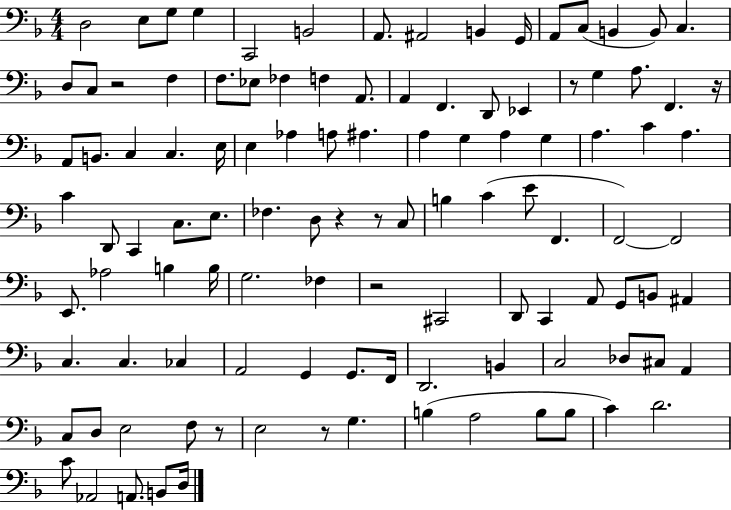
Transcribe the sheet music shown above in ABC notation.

X:1
T:
M:4/4
L:1/8
K:F clef=bass
D,4 E, G, G,2 | C,,4 =B,,4 | A,,3/2 ^A,,4 =B,,2 G,,/2 | A,, (C, =B,,2 =B,,) C,3 |
D, C, z4 F,2 | F,3/2 _E, _F,2 =F,2 A,,3/2 | A,,2 F,,3 D,, _E,,2 | z G,2 A,3/2 F,,3 z/2 |
A,, =B,,3/2 C,2 C,3 E,/2 | E,2 _A,2 =A, ^A,3 | A,2 G,2 A,2 G,2 | A,3 C2 A,3 |
C2 D,, C,,2 C,3/2 E,3/2 | _F,3 D, z2 z C, | =B,2 (C2 E F,,3 | F,,4-) F,,4 |
E,,3/2 _A,4 =B,2 =B,/2 | G,6 _F,2 | z4 ^C,,4 | D,, C,,2 A,, G,, =B,, ^A,,2 |
C,3 C,3 _C,2 | A,,4 G,,2 G,,3/2 F,,/2 | D,,6 =B,,2 | C,4 _D, ^C, A,,2 |
C, D, E,4 F, z | E,4 z G,3 | (=B,2 A,4 =B, =B, | C2) D6 |
C _A,,4 =A,,3/2 =B,, D,/2 |]